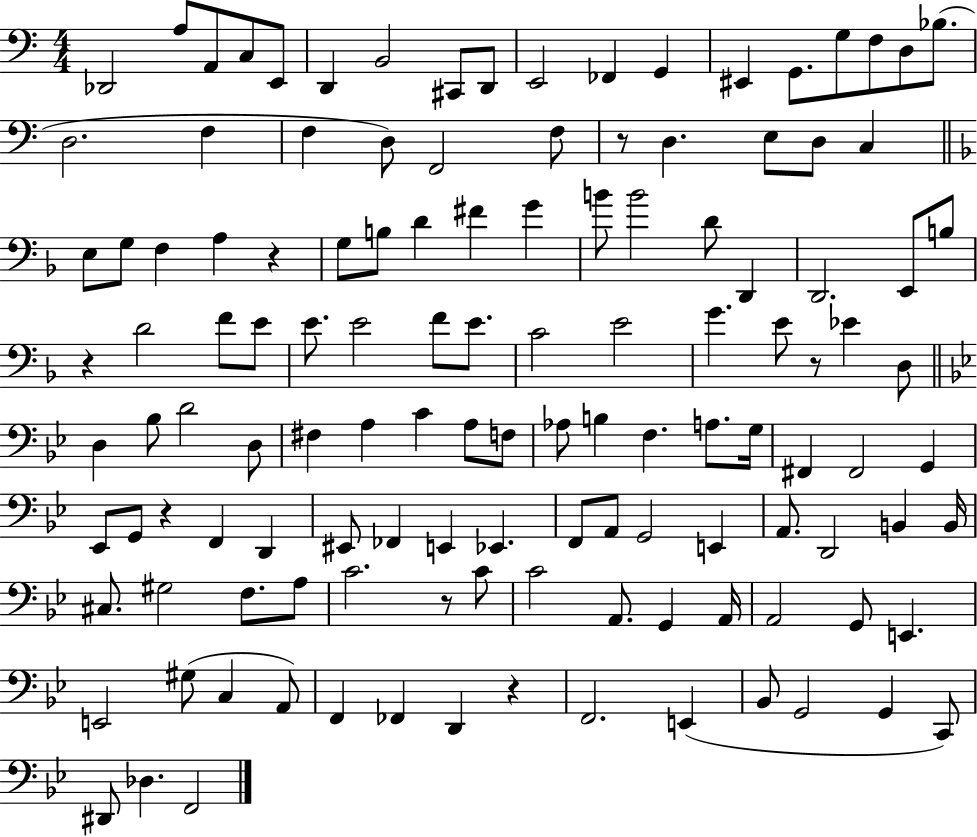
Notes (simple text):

Db2/h A3/e A2/e C3/e E2/e D2/q B2/h C#2/e D2/e E2/h Fb2/q G2/q E#2/q G2/e. G3/e F3/e D3/e Bb3/e. D3/h. F3/q F3/q D3/e F2/h F3/e R/e D3/q. E3/e D3/e C3/q E3/e G3/e F3/q A3/q R/q G3/e B3/e D4/q F#4/q G4/q B4/e B4/h D4/e D2/q D2/h. E2/e B3/e R/q D4/h F4/e E4/e E4/e. E4/h F4/e E4/e. C4/h E4/h G4/q. E4/e R/e Eb4/q D3/e D3/q Bb3/e D4/h D3/e F#3/q A3/q C4/q A3/e F3/e Ab3/e B3/q F3/q. A3/e. G3/s F#2/q F#2/h G2/q Eb2/e G2/e R/q F2/q D2/q E#2/e Fb2/q E2/q Eb2/q. F2/e A2/e G2/h E2/q A2/e. D2/h B2/q B2/s C#3/e. G#3/h F3/e. A3/e C4/h. R/e C4/e C4/h A2/e. G2/q A2/s A2/h G2/e E2/q. E2/h G#3/e C3/q A2/e F2/q Fb2/q D2/q R/q F2/h. E2/q Bb2/e G2/h G2/q C2/e D#2/e Db3/q. F2/h